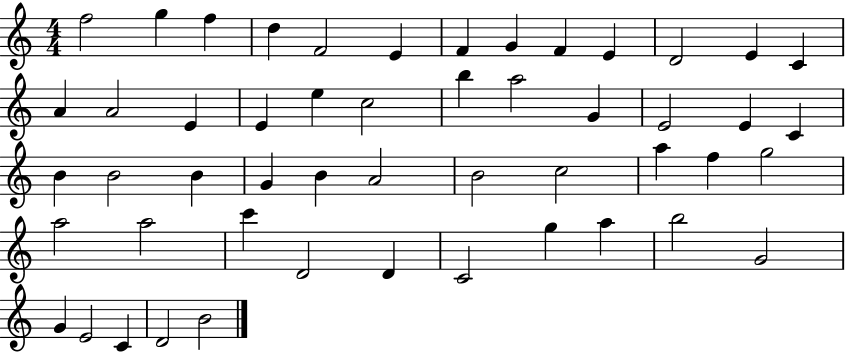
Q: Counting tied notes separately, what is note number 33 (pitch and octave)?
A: C5